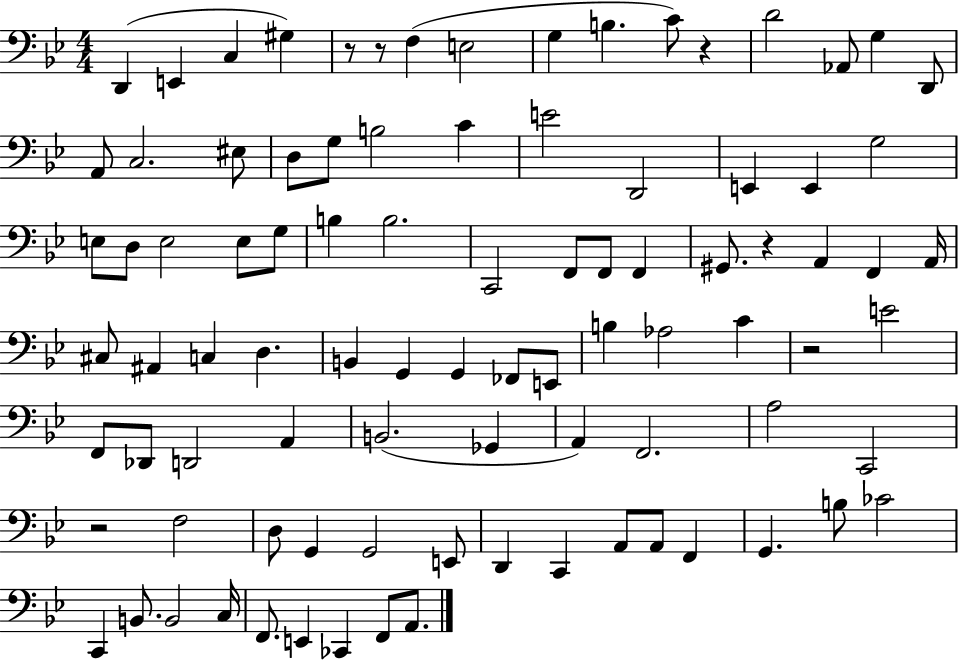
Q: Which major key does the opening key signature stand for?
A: Bb major